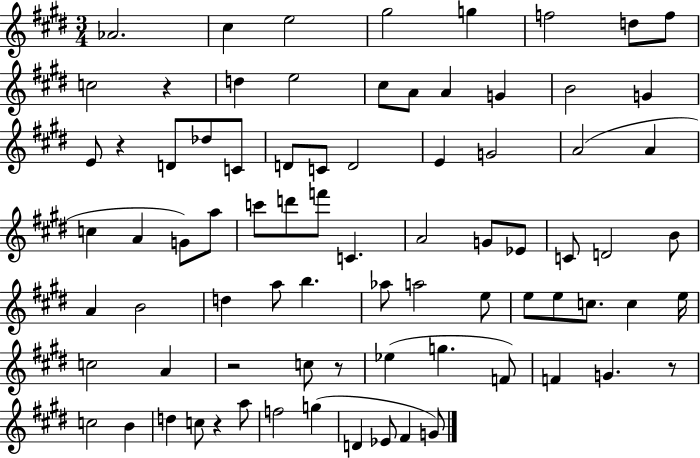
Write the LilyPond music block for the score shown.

{
  \clef treble
  \numericTimeSignature
  \time 3/4
  \key e \major
  aes'2. | cis''4 e''2 | gis''2 g''4 | f''2 d''8 f''8 | \break c''2 r4 | d''4 e''2 | cis''8 a'8 a'4 g'4 | b'2 g'4 | \break e'8 r4 d'8 des''8 c'8 | d'8 c'8 d'2 | e'4 g'2 | a'2( a'4 | \break c''4 a'4 g'8) a''8 | c'''8 d'''8 f'''8 c'4. | a'2 g'8 ees'8 | c'8 d'2 b'8 | \break a'4 b'2 | d''4 a''8 b''4. | aes''8 a''2 e''8 | e''8 e''8 c''8. c''4 e''16 | \break c''2 a'4 | r2 c''8 r8 | ees''4( g''4. f'8) | f'4 g'4. r8 | \break c''2 b'4 | d''4 c''8 r4 a''8 | f''2 g''4( | d'4 ees'8 fis'4 g'8) | \break \bar "|."
}